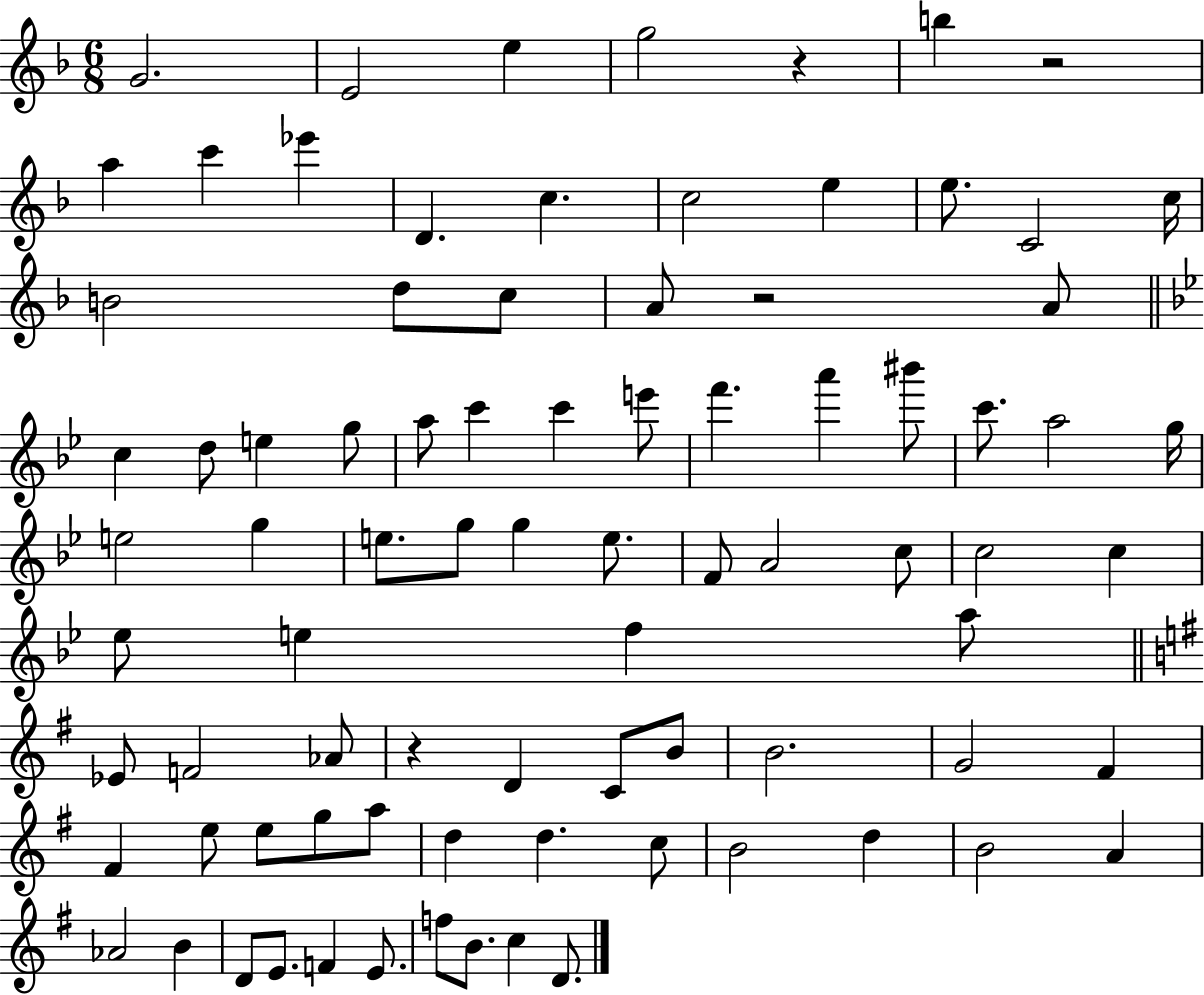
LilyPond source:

{
  \clef treble
  \numericTimeSignature
  \time 6/8
  \key f \major
  g'2. | e'2 e''4 | g''2 r4 | b''4 r2 | \break a''4 c'''4 ees'''4 | d'4. c''4. | c''2 e''4 | e''8. c'2 c''16 | \break b'2 d''8 c''8 | a'8 r2 a'8 | \bar "||" \break \key g \minor c''4 d''8 e''4 g''8 | a''8 c'''4 c'''4 e'''8 | f'''4. a'''4 bis'''8 | c'''8. a''2 g''16 | \break e''2 g''4 | e''8. g''8 g''4 e''8. | f'8 a'2 c''8 | c''2 c''4 | \break ees''8 e''4 f''4 a''8 | \bar "||" \break \key g \major ees'8 f'2 aes'8 | r4 d'4 c'8 b'8 | b'2. | g'2 fis'4 | \break fis'4 e''8 e''8 g''8 a''8 | d''4 d''4. c''8 | b'2 d''4 | b'2 a'4 | \break aes'2 b'4 | d'8 e'8. f'4 e'8. | f''8 b'8. c''4 d'8. | \bar "|."
}